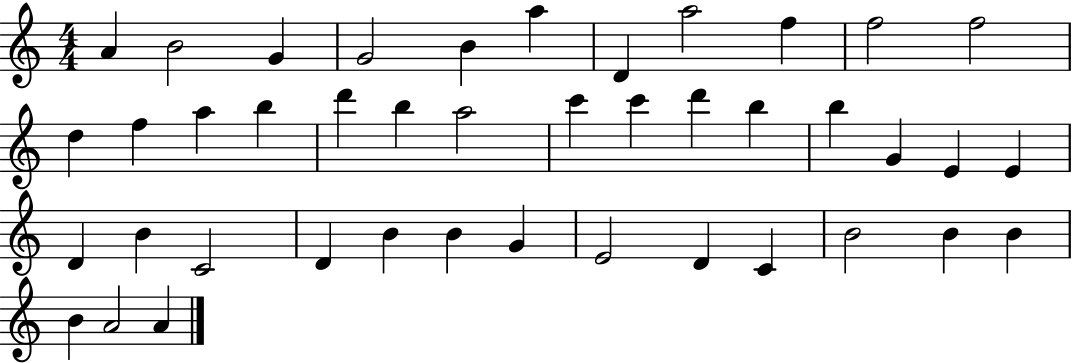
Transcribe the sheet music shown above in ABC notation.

X:1
T:
M:4/4
L:1/8
K:C
A2 B4 G2 | G4 B2 a2 | D2 a4 f2 | f4 f4 |
d2 f2 a2 b2 | d'2 b2 a4 | c'2 c'2 d'2 b2 | b2 G2 E2 E2 |
D2 B2 C4 | D2 B2 B2 G2 | E4 D2 C2 | B4 B2 B2 |
B2 A4 A2 |]